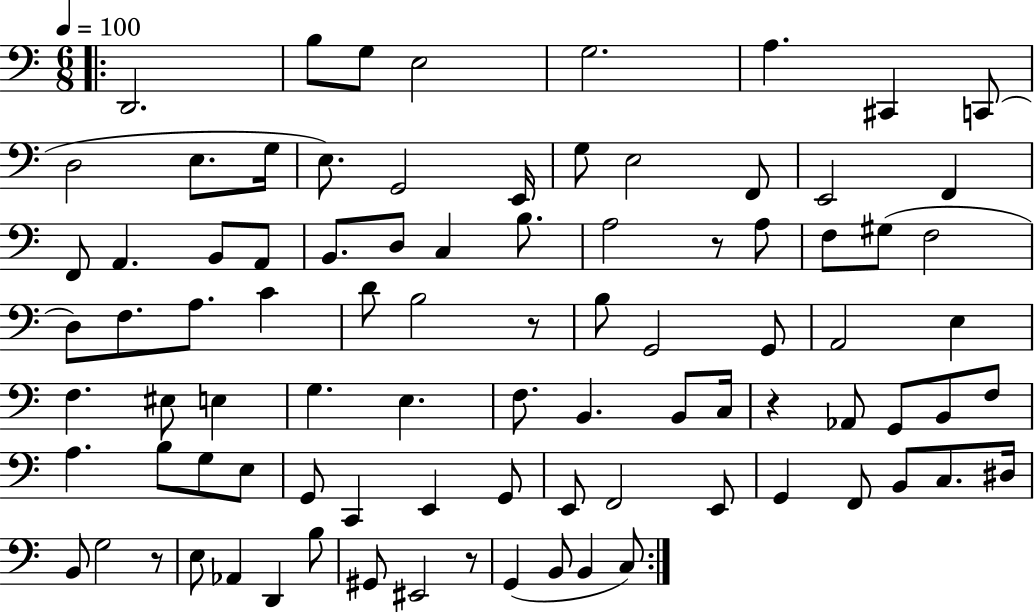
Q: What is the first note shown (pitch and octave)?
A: D2